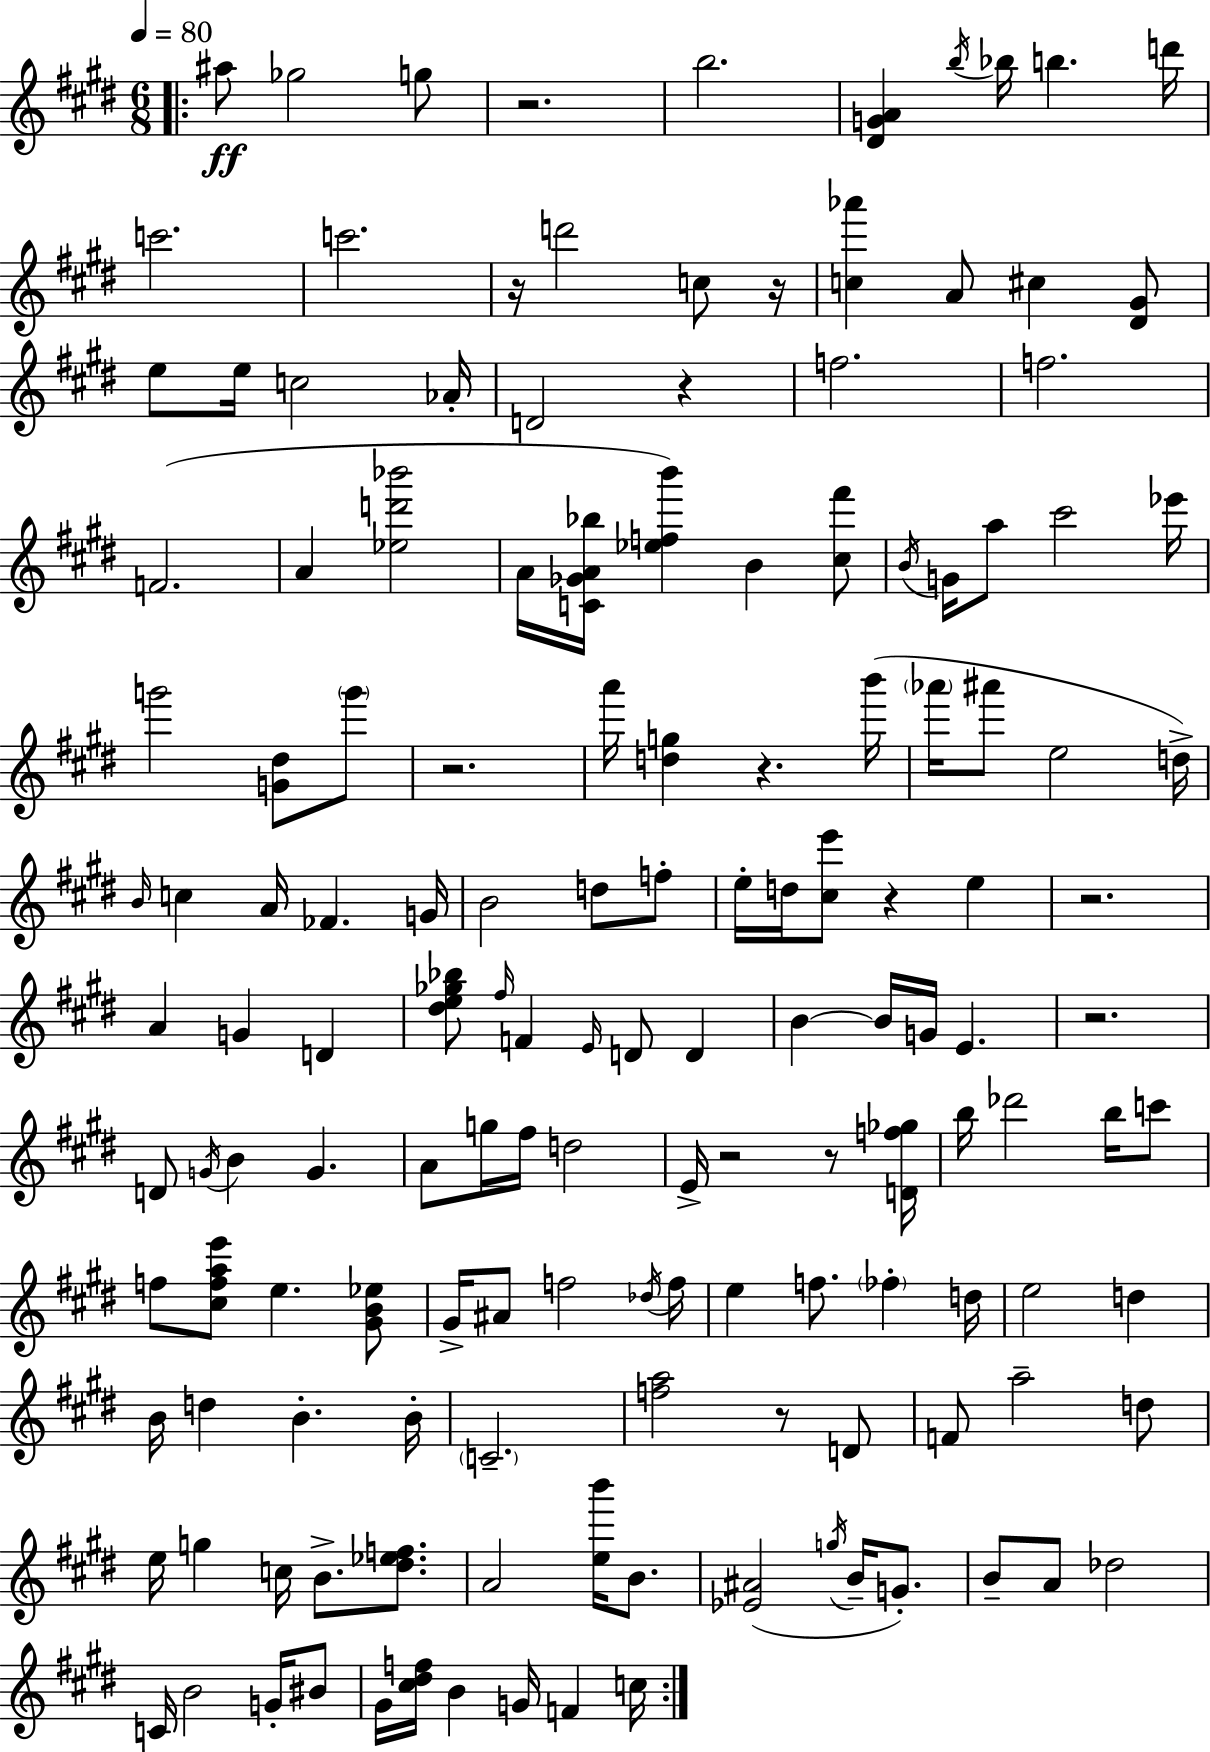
X:1
T:
M:6/8
L:1/8
Q:1/4=80
K:E
|: !ff!^a _g4 =g | z6 | b6 | [D=GA]2 {/b/2} _b/2 =b3 =d'/2 |
=c'6 | =c'6 | z/2 =d'4 =c z/2 | [=c_a']2 =A ^c2 [DG] |
e e/2 =c4 ._A/2 | =D4 z2 | =f6 | =f6 |
(=F6 | A2 [_e=d'_b']4 | A/2 [=C_GA_b]/2 [_e=f=b']2) =B2 [^c^f'] | {/B/2} =G/2 a c'4 _e'/2 |
=g'4 [=Gd] =g' | z6 | a'/2 [=d=g]2 z3 (b'/2 | _a'/2 ^a' e4 !accent!=d/2) |
{B/2} =c2 A/2 _F3 =G/2 | B4 =d .=f | .e/2 =d/2 [ce'] z2 e2 | z6 |
A2 =G2 =D2 | [de_g_b] {f/2} =F2 {E/2} =D =D2 | B2- B/2 =G/2 E3 | z6 |
=D {/=G/2} B2 =G3 | A =g/2 f/2 =d4 | !accent!E/2 z4 z [=D=f_g]/2 | b/2 _d'4 b/2 =c' |
=f [c=fae'] e3 [GB_e] | !accent!G/2 ^A =f4 {/_d/2} =f/2 | e2 =f3/2 ._f2 =d/2 | e4 =d2 |
B/2 =d2 .B3 .B/2 | !tenuto!=C6 | [=fa]4 z =D | =F !tenuto!a4 =d |
e/2 =g2 =c/2 !accent!B3/2 [d_e=f]3/2 | A4 [eb']/2 B3/2 | ([_E^A]4 {/=g/2} !tenuto!B/2 .=G3/2) | !tenuto!B A _d4 |
=C/2 B4 .=G/2 ^B | G/2 [cd=f]/2 B2 =G/2 =F2 =c/2 :|